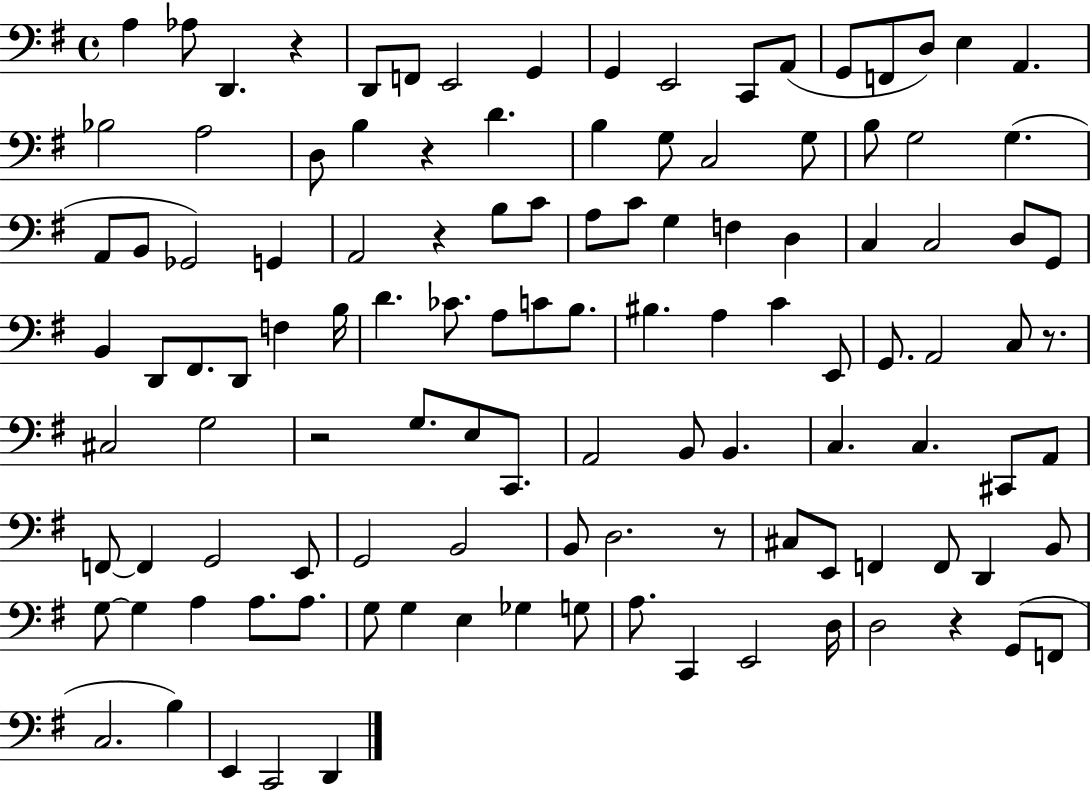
A3/q Ab3/e D2/q. R/q D2/e F2/e E2/h G2/q G2/q E2/h C2/e A2/e G2/e F2/e D3/e E3/q A2/q. Bb3/h A3/h D3/e B3/q R/q D4/q. B3/q G3/e C3/h G3/e B3/e G3/h G3/q. A2/e B2/e Gb2/h G2/q A2/h R/q B3/e C4/e A3/e C4/e G3/q F3/q D3/q C3/q C3/h D3/e G2/e B2/q D2/e F#2/e. D2/e F3/q B3/s D4/q. Cb4/e. A3/e C4/e B3/e. B#3/q. A3/q C4/q E2/e G2/e. A2/h C3/e R/e. C#3/h G3/h R/h G3/e. E3/e C2/e. A2/h B2/e B2/q. C3/q. C3/q. C#2/e A2/e F2/e F2/q G2/h E2/e G2/h B2/h B2/e D3/h. R/e C#3/e E2/e F2/q F2/e D2/q B2/e G3/e G3/q A3/q A3/e. A3/e. G3/e G3/q E3/q Gb3/q G3/e A3/e. C2/q E2/h D3/s D3/h R/q G2/e F2/e C3/h. B3/q E2/q C2/h D2/q